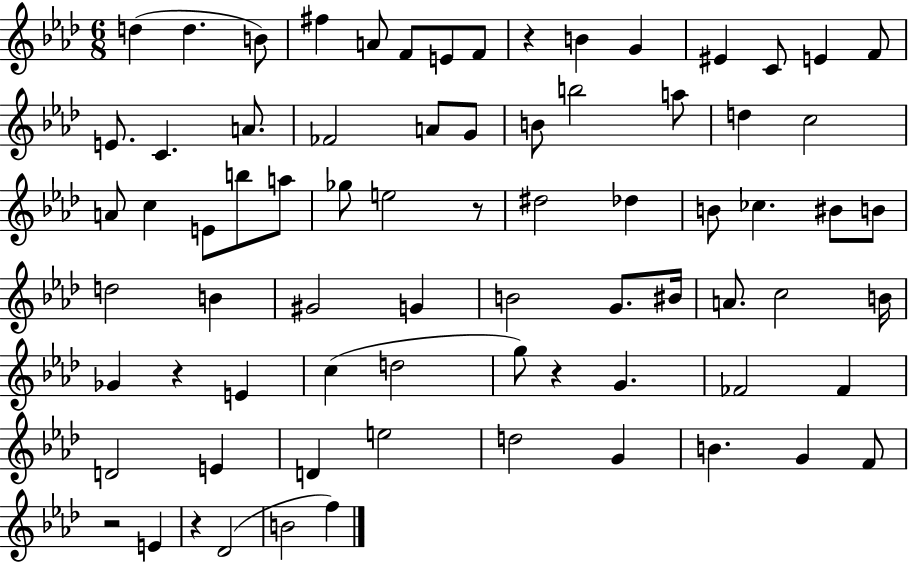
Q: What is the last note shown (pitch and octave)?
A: F5